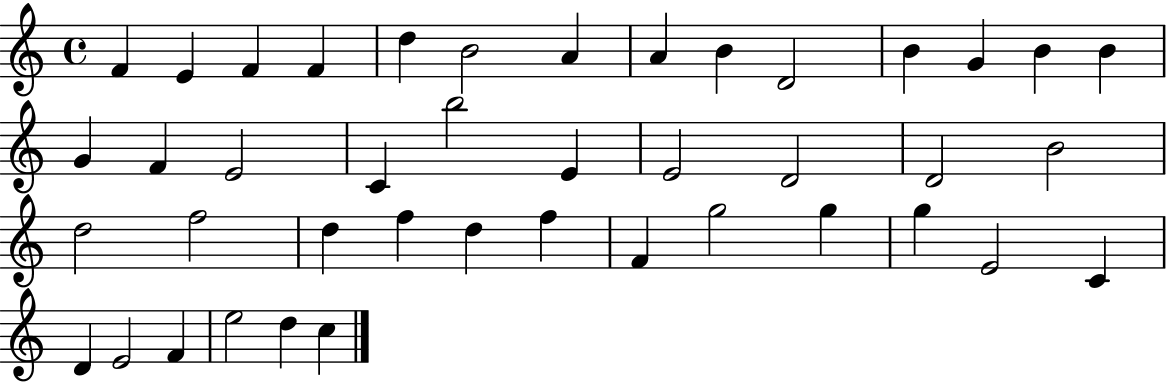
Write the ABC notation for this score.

X:1
T:
M:C
L:1/8
K:C
F2 E2 F2 F2 | d2 B4 A2 | A2 B2 D4 | B2 G2 B2 B2 |
G2 F2 E4 | C2 b4 E2 | E4 D4 | D4 B4 |
d4 f4 | d2 f2 d2 f2 | F2 g4 g2 | g2 E4 C2 |
D2 E4 F2 | e4 d2 c2 |]